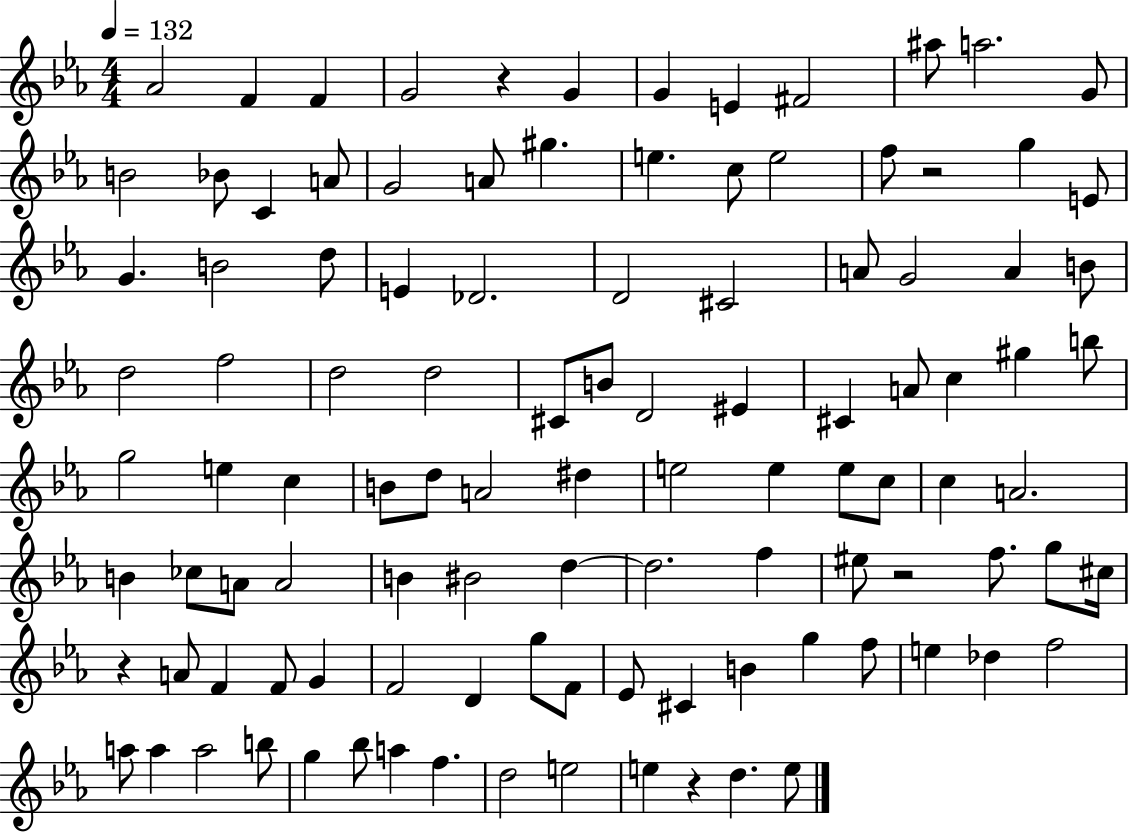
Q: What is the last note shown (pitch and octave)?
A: E5